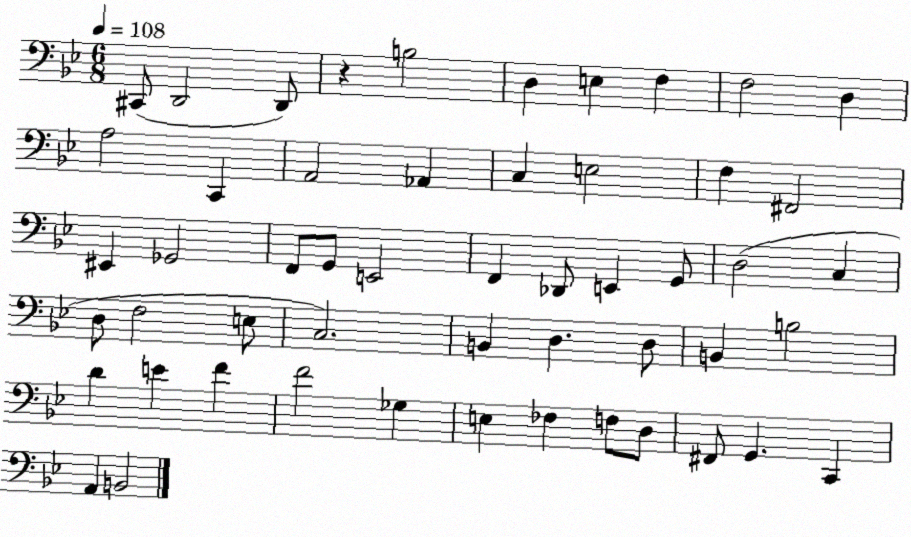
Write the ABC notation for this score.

X:1
T:
M:6/8
L:1/8
Q:1/4=108
K:Bb clef=bass
(^C,, D,,4 D,,) | z2 =B,4 | D,2 =E,2 F,2 | F,4 D,2 |
A,4 C,,2 | A,,4 _A,,2 | C,2 =E,4 | F,2 ^F,,4 |
^E,,2 _G,,4 | F,, G,, =E,,4 | F,,2 _D,, =E,,2 G,, | (D,4 C,2 |
D, F,4 =E, | C,6) | =B,,2 D,3 D, | =B,,2 =B,4 |
D2 =E2 F2 | F4 _G,2 | =E,2 _F,2 =F, D, | ^F,, G,,3 C,,2 |
A,,2 =B,,4 |]